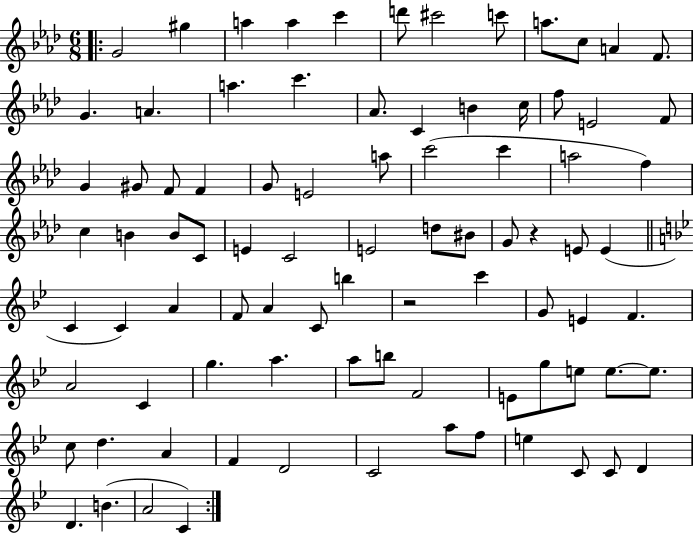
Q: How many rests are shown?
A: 2